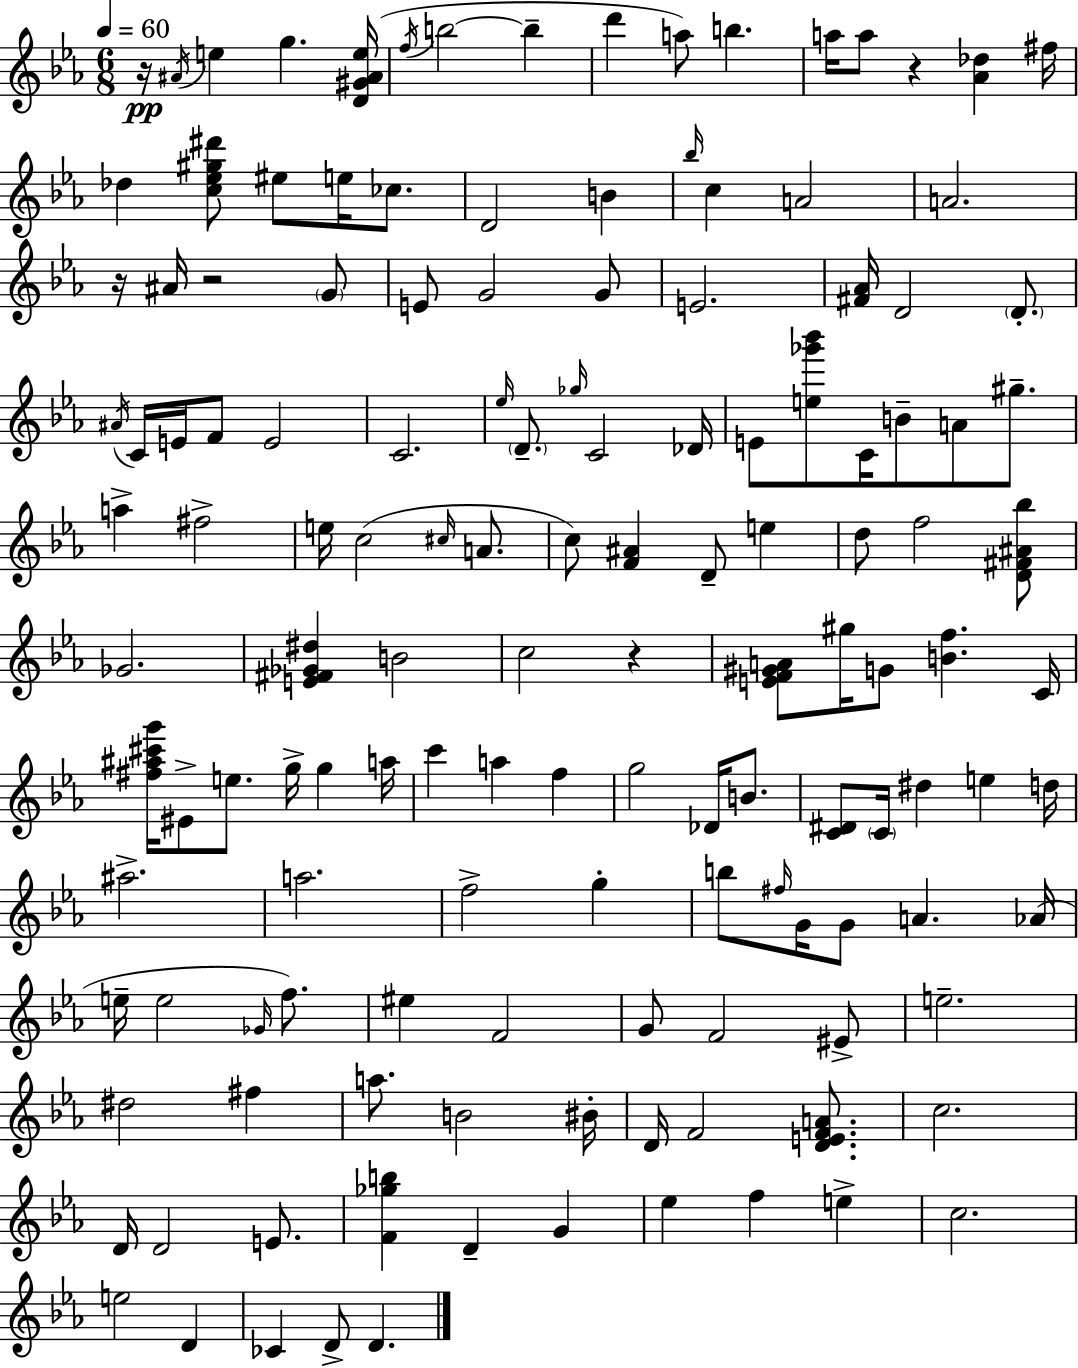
X:1
T:
M:6/8
L:1/8
Q:1/4=60
K:Eb
!pp!z/2 {/^A/2} =e2 g3 ([D^G^A=e]/2 | {/f/2} =b4- !tenuto!=b2 | d'2 =a) =b3 | =a/2 =a z2 [_A_d]2 ^f/2 |
_d2 [ce^g^d'] ^e =e/2 _c3/2 | D4 =B2 | {b/2} c2 =A4 | =A6 |
z/2 ^A/2 z4 G | =E G4 G | =E6 | [^FA]/2 D4 .D3/2 |
{/^A/2} C/2 =E/2 F =E4 | C6 | {e/2} !tenuto!D3/2 {_g/2} C4 _D/2 | =E [=e_g'b'] C/2 !tenuto!=B =A !tenuto!^g3/2 |
!accent!=a2 !accent!^f4 | =e/2 (c4 {^c/2} =A3/2 | c) [F^A]2 !tenuto!D =e2 | d f4 [D^F^Ab] |
_G6 | [=E^F_G^d]2 =B4 | c4 z2 | [=EF^G=A] ^g/2 =G [=Bf]3 C/2 |
[^f^a^c'g']/2 !accent!^E =e3/2 !accent!g/2 g2 =a/2 | c'2 =a2 f2 | g4 _D/2 =B3/2 | [C^D] C/2 ^d2 =e2 =d/2 |
!accent!^a6 | =a6 | !accent!f4 .g2 | =b {^f/2} G/2 G =A3 (_A/2 |
!tenuto!=e/2 =e4 {_G/2} f3/2) | ^e2 F4 | G F4 !accent!^E | !tenuto!=e6 |
^d4 ^f2 | =a3/2 =B4 .^B/2 | D/2 F4 [D=EF=A]3/2 | c6 |
D/2 D4 =E3/2 | [F_g=b]2 !tenuto!D2 =G2 | e2 f2 !accent!=e2 | c6 |
=e4 D2 | _C2 !accent!D D3 |]